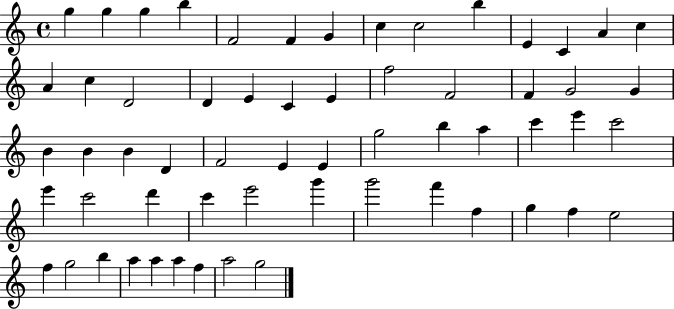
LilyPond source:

{
  \clef treble
  \time 4/4
  \defaultTimeSignature
  \key c \major
  g''4 g''4 g''4 b''4 | f'2 f'4 g'4 | c''4 c''2 b''4 | e'4 c'4 a'4 c''4 | \break a'4 c''4 d'2 | d'4 e'4 c'4 e'4 | f''2 f'2 | f'4 g'2 g'4 | \break b'4 b'4 b'4 d'4 | f'2 e'4 e'4 | g''2 b''4 a''4 | c'''4 e'''4 c'''2 | \break e'''4 c'''2 d'''4 | c'''4 e'''2 g'''4 | g'''2 f'''4 f''4 | g''4 f''4 e''2 | \break f''4 g''2 b''4 | a''4 a''4 a''4 f''4 | a''2 g''2 | \bar "|."
}